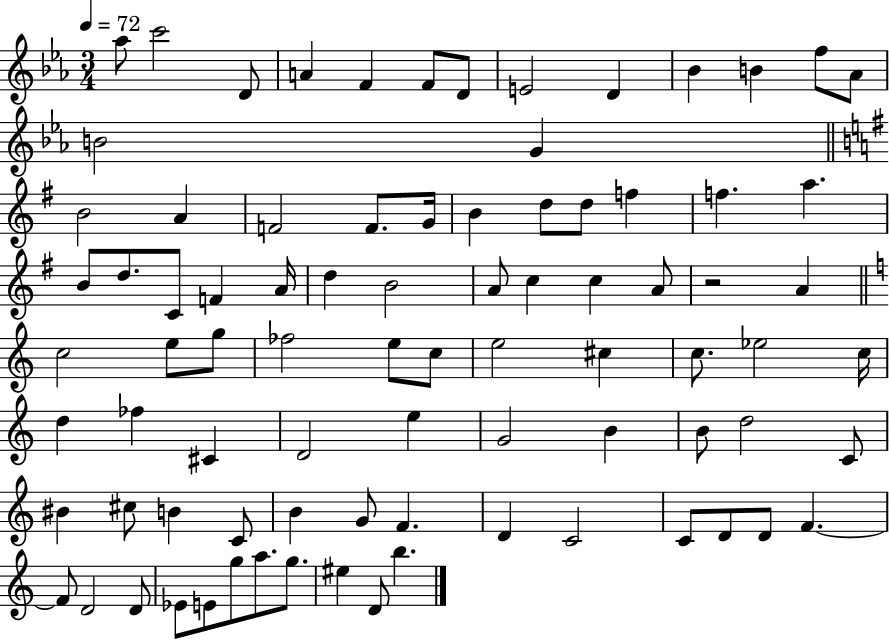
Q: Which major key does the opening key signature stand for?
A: Eb major